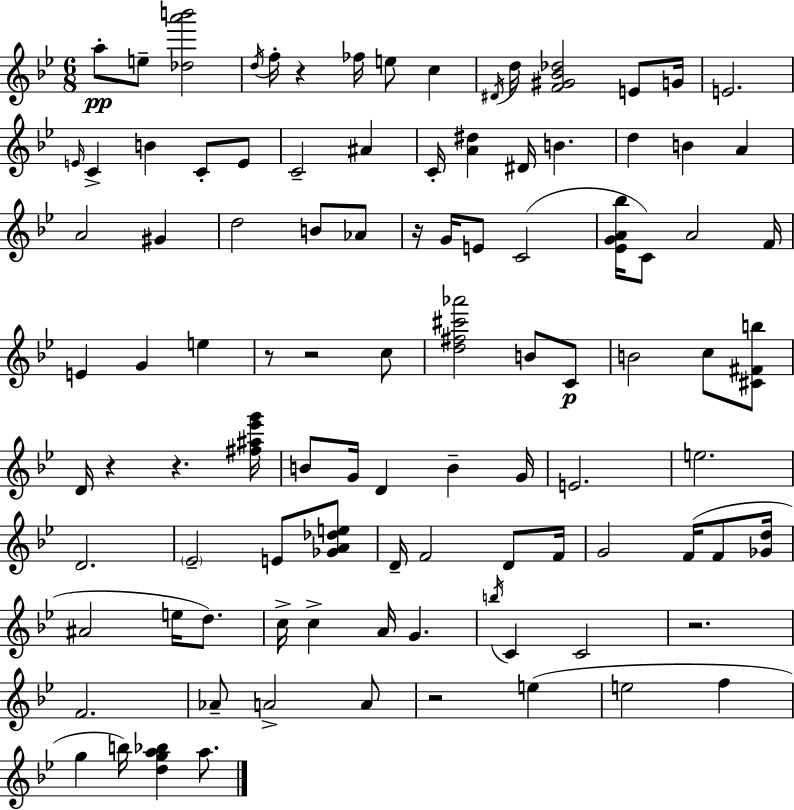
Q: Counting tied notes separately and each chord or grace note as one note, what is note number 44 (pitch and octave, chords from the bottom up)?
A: C5